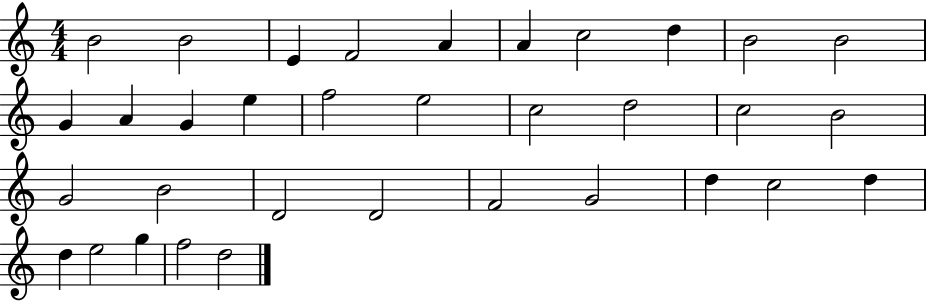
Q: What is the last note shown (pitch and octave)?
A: D5